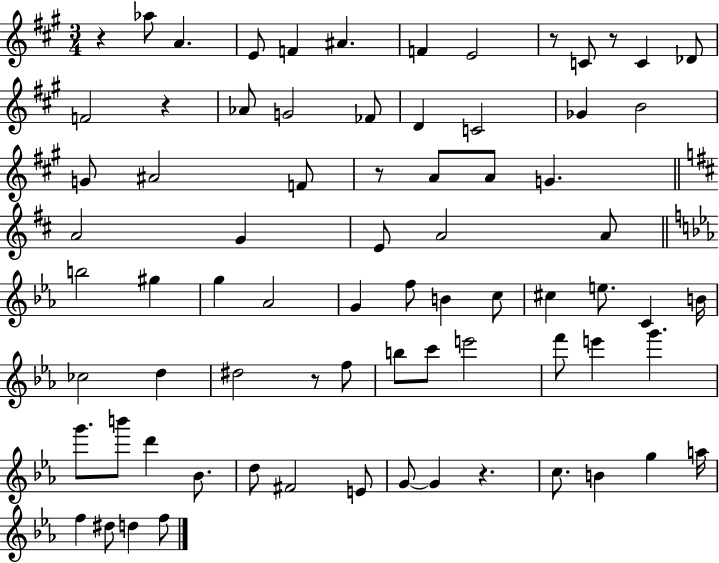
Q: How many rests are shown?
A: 7